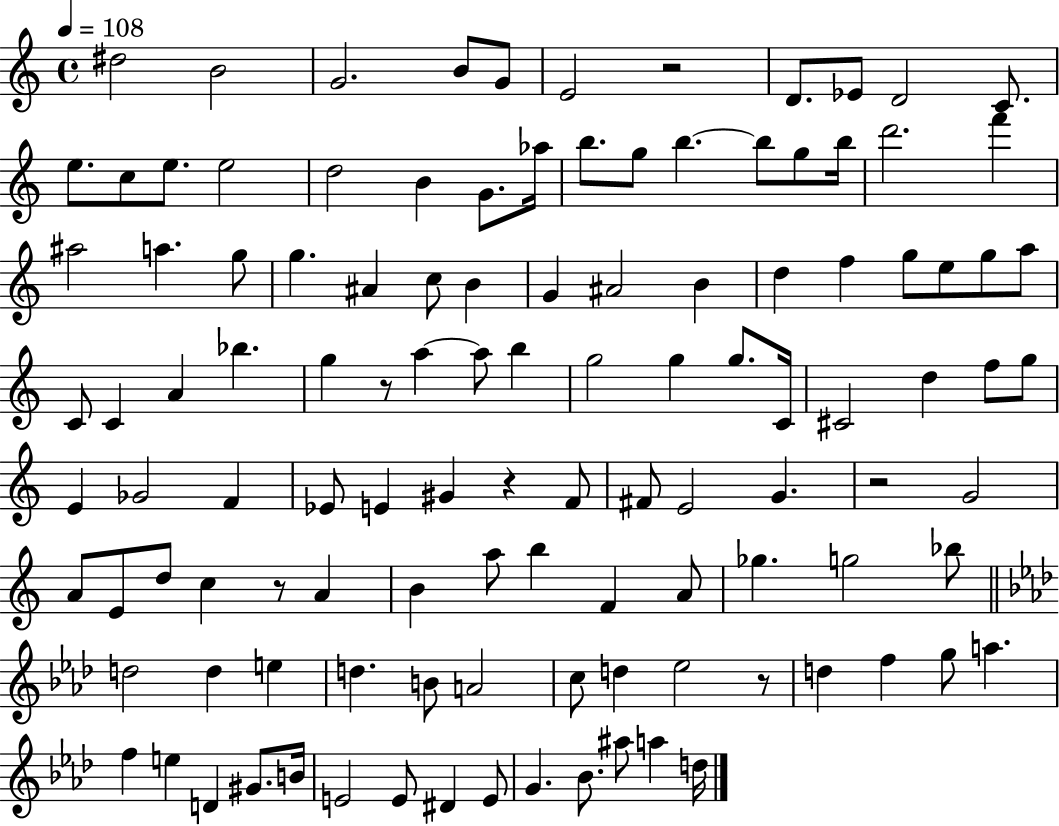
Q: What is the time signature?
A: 4/4